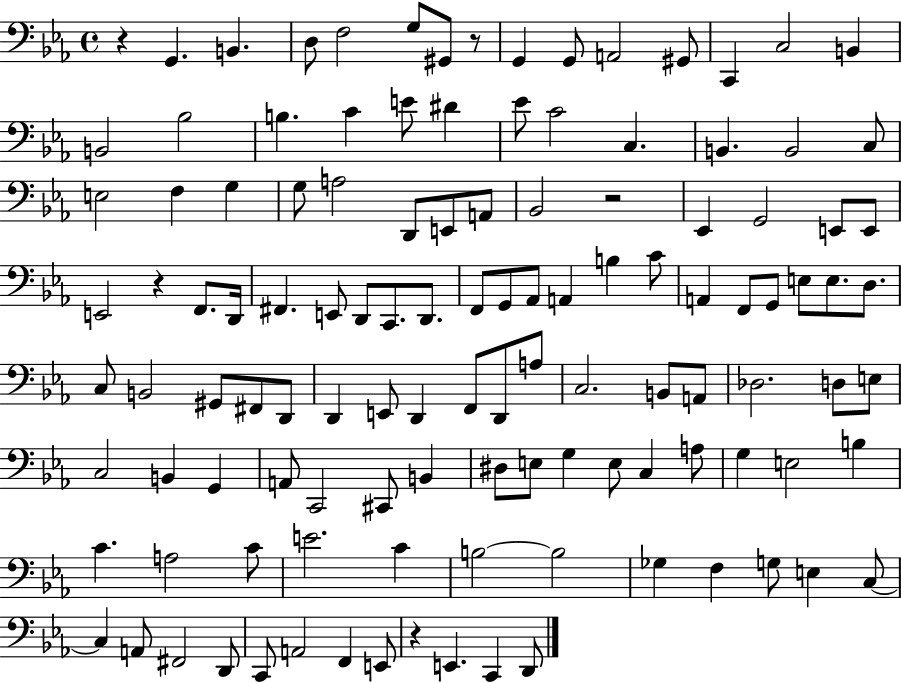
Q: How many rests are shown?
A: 5